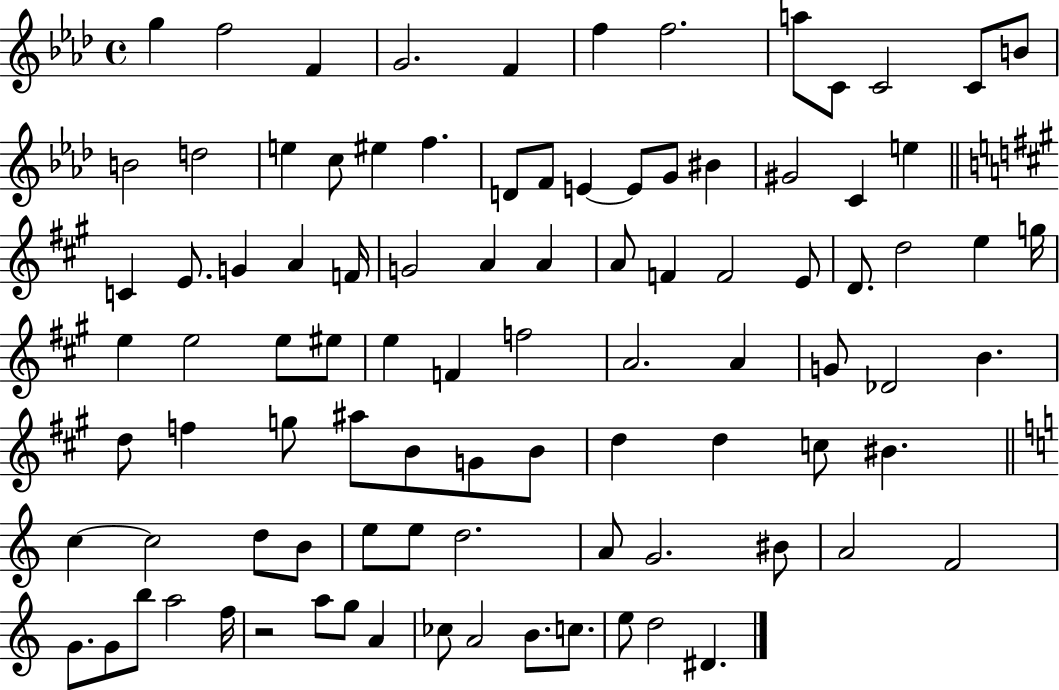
{
  \clef treble
  \time 4/4
  \defaultTimeSignature
  \key aes \major
  g''4 f''2 f'4 | g'2. f'4 | f''4 f''2. | a''8 c'8 c'2 c'8 b'8 | \break b'2 d''2 | e''4 c''8 eis''4 f''4. | d'8 f'8 e'4~ e'8 g'8 bis'4 | gis'2 c'4 e''4 | \break \bar "||" \break \key a \major c'4 e'8. g'4 a'4 f'16 | g'2 a'4 a'4 | a'8 f'4 f'2 e'8 | d'8. d''2 e''4 g''16 | \break e''4 e''2 e''8 eis''8 | e''4 f'4 f''2 | a'2. a'4 | g'8 des'2 b'4. | \break d''8 f''4 g''8 ais''8 b'8 g'8 b'8 | d''4 d''4 c''8 bis'4. | \bar "||" \break \key c \major c''4~ c''2 d''8 b'8 | e''8 e''8 d''2. | a'8 g'2. bis'8 | a'2 f'2 | \break g'8. g'8 b''8 a''2 f''16 | r2 a''8 g''8 a'4 | ces''8 a'2 b'8. c''8. | e''8 d''2 dis'4. | \break \bar "|."
}